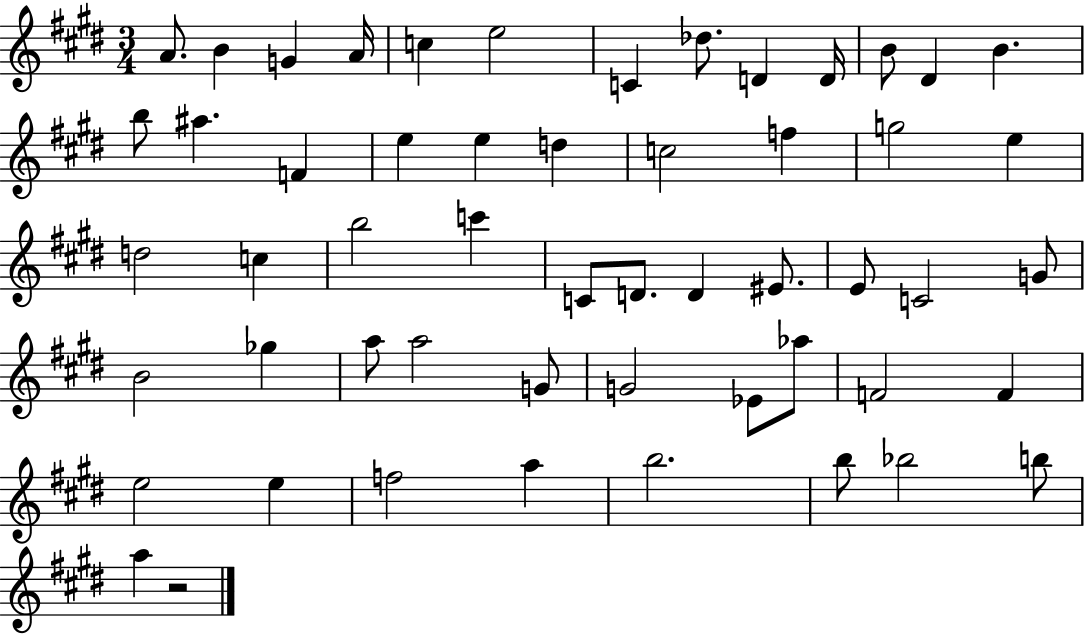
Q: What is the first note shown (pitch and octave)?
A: A4